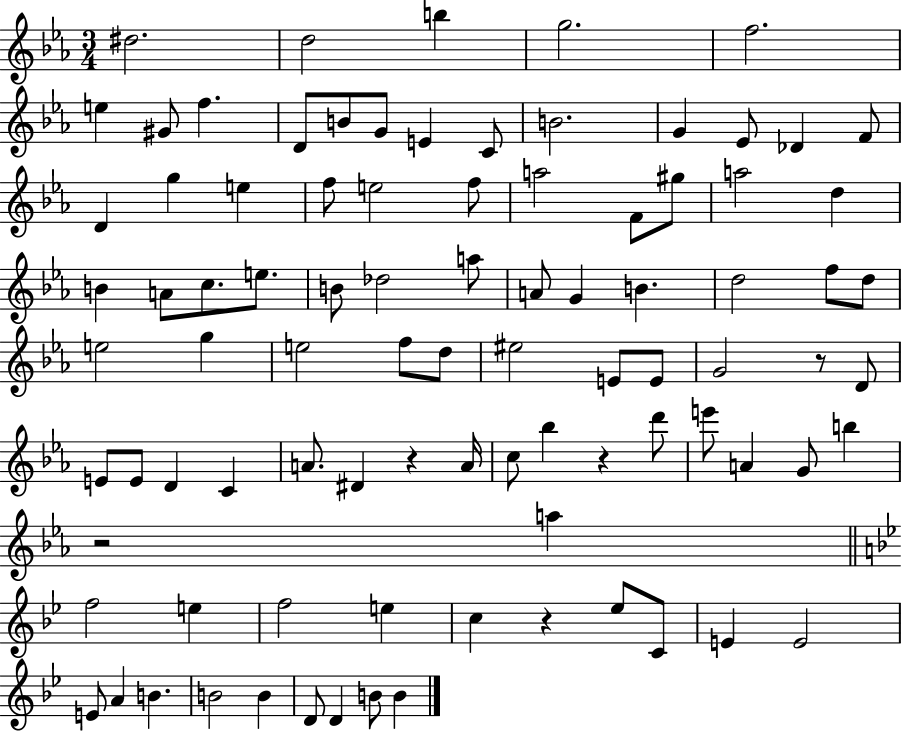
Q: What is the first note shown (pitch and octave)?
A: D#5